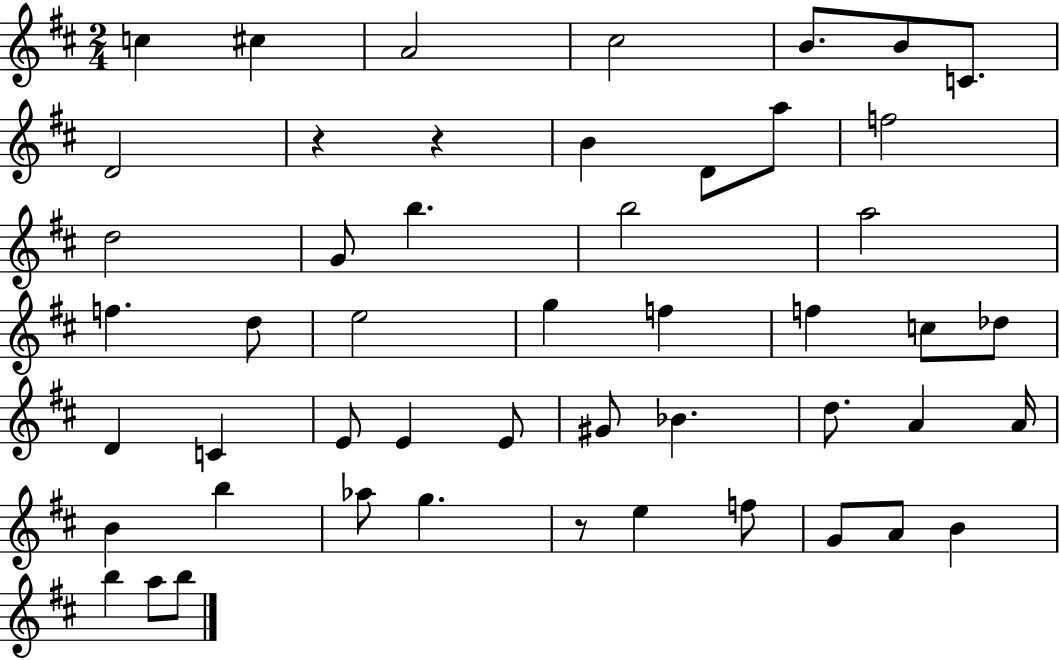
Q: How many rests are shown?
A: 3